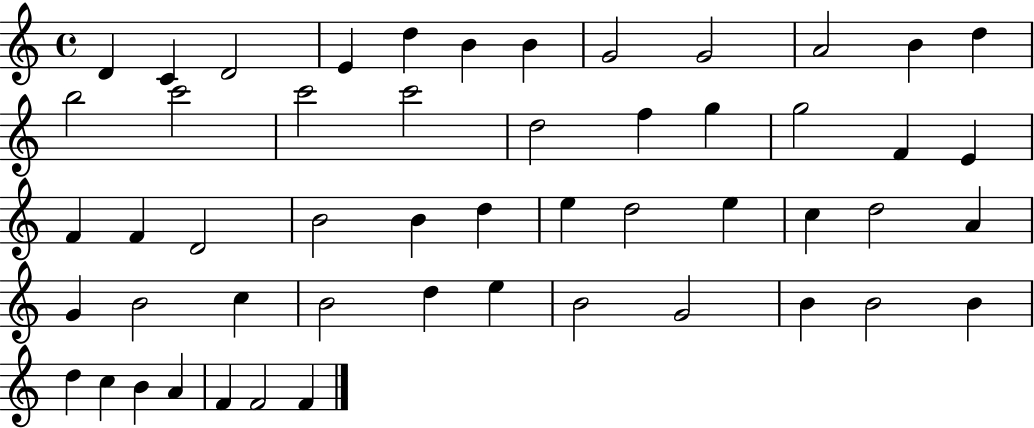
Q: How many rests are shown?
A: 0